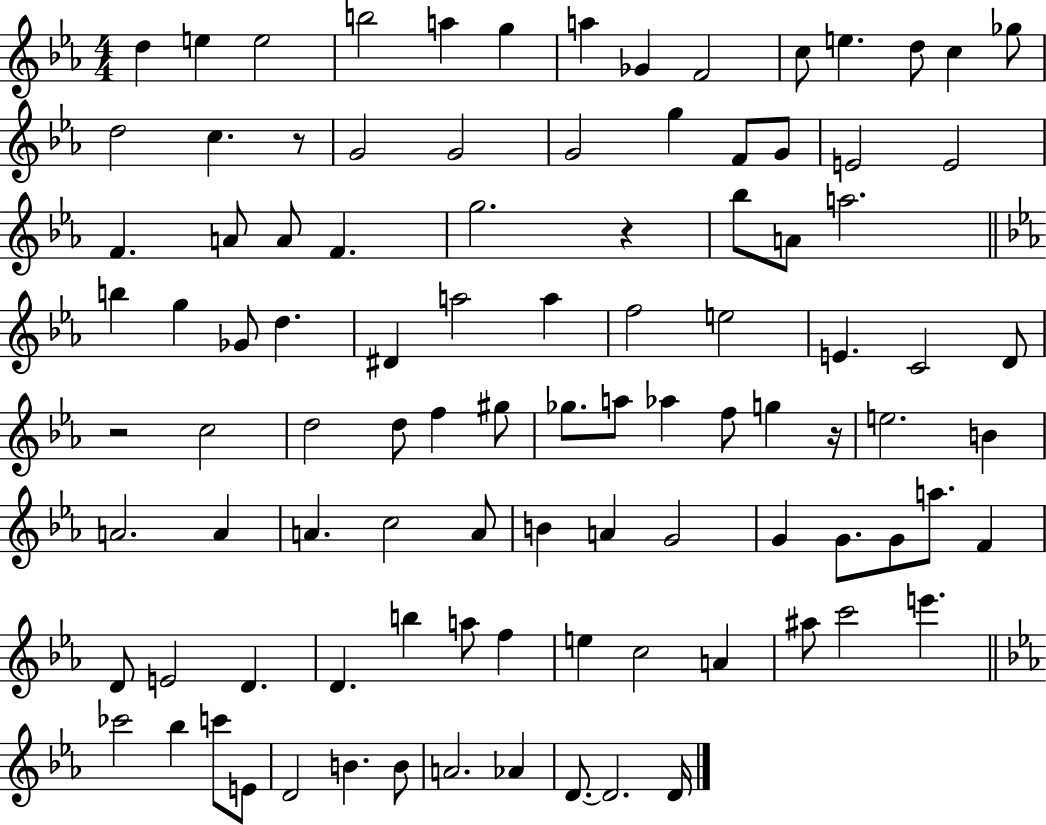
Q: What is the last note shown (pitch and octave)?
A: D4